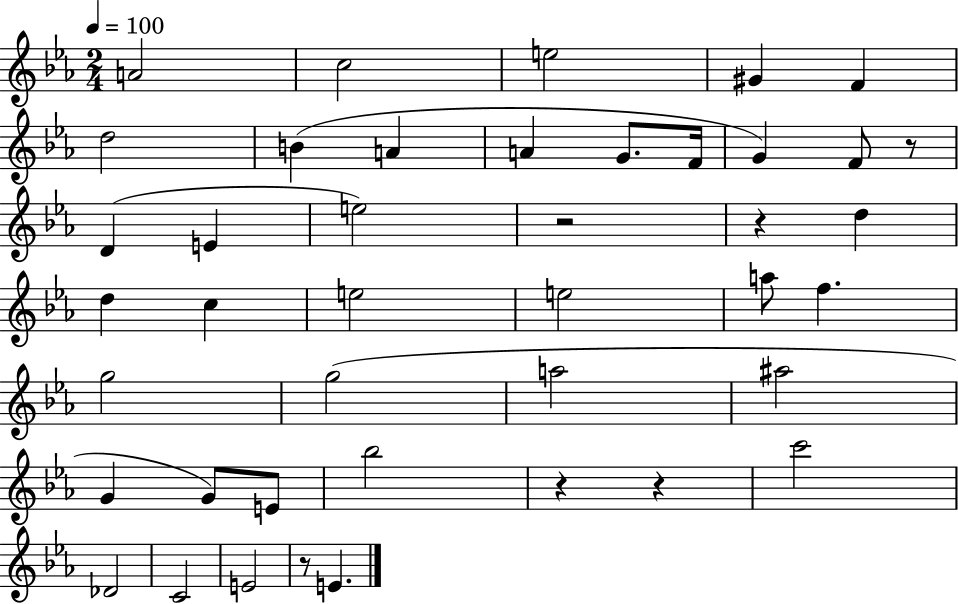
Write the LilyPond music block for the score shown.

{
  \clef treble
  \numericTimeSignature
  \time 2/4
  \key ees \major
  \tempo 4 = 100
  a'2 | c''2 | e''2 | gis'4 f'4 | \break d''2 | b'4( a'4 | a'4 g'8. f'16 | g'4) f'8 r8 | \break d'4( e'4 | e''2) | r2 | r4 d''4 | \break d''4 c''4 | e''2 | e''2 | a''8 f''4. | \break g''2 | g''2( | a''2 | ais''2 | \break g'4 g'8) e'8 | bes''2 | r4 r4 | c'''2 | \break des'2 | c'2 | e'2 | r8 e'4. | \break \bar "|."
}